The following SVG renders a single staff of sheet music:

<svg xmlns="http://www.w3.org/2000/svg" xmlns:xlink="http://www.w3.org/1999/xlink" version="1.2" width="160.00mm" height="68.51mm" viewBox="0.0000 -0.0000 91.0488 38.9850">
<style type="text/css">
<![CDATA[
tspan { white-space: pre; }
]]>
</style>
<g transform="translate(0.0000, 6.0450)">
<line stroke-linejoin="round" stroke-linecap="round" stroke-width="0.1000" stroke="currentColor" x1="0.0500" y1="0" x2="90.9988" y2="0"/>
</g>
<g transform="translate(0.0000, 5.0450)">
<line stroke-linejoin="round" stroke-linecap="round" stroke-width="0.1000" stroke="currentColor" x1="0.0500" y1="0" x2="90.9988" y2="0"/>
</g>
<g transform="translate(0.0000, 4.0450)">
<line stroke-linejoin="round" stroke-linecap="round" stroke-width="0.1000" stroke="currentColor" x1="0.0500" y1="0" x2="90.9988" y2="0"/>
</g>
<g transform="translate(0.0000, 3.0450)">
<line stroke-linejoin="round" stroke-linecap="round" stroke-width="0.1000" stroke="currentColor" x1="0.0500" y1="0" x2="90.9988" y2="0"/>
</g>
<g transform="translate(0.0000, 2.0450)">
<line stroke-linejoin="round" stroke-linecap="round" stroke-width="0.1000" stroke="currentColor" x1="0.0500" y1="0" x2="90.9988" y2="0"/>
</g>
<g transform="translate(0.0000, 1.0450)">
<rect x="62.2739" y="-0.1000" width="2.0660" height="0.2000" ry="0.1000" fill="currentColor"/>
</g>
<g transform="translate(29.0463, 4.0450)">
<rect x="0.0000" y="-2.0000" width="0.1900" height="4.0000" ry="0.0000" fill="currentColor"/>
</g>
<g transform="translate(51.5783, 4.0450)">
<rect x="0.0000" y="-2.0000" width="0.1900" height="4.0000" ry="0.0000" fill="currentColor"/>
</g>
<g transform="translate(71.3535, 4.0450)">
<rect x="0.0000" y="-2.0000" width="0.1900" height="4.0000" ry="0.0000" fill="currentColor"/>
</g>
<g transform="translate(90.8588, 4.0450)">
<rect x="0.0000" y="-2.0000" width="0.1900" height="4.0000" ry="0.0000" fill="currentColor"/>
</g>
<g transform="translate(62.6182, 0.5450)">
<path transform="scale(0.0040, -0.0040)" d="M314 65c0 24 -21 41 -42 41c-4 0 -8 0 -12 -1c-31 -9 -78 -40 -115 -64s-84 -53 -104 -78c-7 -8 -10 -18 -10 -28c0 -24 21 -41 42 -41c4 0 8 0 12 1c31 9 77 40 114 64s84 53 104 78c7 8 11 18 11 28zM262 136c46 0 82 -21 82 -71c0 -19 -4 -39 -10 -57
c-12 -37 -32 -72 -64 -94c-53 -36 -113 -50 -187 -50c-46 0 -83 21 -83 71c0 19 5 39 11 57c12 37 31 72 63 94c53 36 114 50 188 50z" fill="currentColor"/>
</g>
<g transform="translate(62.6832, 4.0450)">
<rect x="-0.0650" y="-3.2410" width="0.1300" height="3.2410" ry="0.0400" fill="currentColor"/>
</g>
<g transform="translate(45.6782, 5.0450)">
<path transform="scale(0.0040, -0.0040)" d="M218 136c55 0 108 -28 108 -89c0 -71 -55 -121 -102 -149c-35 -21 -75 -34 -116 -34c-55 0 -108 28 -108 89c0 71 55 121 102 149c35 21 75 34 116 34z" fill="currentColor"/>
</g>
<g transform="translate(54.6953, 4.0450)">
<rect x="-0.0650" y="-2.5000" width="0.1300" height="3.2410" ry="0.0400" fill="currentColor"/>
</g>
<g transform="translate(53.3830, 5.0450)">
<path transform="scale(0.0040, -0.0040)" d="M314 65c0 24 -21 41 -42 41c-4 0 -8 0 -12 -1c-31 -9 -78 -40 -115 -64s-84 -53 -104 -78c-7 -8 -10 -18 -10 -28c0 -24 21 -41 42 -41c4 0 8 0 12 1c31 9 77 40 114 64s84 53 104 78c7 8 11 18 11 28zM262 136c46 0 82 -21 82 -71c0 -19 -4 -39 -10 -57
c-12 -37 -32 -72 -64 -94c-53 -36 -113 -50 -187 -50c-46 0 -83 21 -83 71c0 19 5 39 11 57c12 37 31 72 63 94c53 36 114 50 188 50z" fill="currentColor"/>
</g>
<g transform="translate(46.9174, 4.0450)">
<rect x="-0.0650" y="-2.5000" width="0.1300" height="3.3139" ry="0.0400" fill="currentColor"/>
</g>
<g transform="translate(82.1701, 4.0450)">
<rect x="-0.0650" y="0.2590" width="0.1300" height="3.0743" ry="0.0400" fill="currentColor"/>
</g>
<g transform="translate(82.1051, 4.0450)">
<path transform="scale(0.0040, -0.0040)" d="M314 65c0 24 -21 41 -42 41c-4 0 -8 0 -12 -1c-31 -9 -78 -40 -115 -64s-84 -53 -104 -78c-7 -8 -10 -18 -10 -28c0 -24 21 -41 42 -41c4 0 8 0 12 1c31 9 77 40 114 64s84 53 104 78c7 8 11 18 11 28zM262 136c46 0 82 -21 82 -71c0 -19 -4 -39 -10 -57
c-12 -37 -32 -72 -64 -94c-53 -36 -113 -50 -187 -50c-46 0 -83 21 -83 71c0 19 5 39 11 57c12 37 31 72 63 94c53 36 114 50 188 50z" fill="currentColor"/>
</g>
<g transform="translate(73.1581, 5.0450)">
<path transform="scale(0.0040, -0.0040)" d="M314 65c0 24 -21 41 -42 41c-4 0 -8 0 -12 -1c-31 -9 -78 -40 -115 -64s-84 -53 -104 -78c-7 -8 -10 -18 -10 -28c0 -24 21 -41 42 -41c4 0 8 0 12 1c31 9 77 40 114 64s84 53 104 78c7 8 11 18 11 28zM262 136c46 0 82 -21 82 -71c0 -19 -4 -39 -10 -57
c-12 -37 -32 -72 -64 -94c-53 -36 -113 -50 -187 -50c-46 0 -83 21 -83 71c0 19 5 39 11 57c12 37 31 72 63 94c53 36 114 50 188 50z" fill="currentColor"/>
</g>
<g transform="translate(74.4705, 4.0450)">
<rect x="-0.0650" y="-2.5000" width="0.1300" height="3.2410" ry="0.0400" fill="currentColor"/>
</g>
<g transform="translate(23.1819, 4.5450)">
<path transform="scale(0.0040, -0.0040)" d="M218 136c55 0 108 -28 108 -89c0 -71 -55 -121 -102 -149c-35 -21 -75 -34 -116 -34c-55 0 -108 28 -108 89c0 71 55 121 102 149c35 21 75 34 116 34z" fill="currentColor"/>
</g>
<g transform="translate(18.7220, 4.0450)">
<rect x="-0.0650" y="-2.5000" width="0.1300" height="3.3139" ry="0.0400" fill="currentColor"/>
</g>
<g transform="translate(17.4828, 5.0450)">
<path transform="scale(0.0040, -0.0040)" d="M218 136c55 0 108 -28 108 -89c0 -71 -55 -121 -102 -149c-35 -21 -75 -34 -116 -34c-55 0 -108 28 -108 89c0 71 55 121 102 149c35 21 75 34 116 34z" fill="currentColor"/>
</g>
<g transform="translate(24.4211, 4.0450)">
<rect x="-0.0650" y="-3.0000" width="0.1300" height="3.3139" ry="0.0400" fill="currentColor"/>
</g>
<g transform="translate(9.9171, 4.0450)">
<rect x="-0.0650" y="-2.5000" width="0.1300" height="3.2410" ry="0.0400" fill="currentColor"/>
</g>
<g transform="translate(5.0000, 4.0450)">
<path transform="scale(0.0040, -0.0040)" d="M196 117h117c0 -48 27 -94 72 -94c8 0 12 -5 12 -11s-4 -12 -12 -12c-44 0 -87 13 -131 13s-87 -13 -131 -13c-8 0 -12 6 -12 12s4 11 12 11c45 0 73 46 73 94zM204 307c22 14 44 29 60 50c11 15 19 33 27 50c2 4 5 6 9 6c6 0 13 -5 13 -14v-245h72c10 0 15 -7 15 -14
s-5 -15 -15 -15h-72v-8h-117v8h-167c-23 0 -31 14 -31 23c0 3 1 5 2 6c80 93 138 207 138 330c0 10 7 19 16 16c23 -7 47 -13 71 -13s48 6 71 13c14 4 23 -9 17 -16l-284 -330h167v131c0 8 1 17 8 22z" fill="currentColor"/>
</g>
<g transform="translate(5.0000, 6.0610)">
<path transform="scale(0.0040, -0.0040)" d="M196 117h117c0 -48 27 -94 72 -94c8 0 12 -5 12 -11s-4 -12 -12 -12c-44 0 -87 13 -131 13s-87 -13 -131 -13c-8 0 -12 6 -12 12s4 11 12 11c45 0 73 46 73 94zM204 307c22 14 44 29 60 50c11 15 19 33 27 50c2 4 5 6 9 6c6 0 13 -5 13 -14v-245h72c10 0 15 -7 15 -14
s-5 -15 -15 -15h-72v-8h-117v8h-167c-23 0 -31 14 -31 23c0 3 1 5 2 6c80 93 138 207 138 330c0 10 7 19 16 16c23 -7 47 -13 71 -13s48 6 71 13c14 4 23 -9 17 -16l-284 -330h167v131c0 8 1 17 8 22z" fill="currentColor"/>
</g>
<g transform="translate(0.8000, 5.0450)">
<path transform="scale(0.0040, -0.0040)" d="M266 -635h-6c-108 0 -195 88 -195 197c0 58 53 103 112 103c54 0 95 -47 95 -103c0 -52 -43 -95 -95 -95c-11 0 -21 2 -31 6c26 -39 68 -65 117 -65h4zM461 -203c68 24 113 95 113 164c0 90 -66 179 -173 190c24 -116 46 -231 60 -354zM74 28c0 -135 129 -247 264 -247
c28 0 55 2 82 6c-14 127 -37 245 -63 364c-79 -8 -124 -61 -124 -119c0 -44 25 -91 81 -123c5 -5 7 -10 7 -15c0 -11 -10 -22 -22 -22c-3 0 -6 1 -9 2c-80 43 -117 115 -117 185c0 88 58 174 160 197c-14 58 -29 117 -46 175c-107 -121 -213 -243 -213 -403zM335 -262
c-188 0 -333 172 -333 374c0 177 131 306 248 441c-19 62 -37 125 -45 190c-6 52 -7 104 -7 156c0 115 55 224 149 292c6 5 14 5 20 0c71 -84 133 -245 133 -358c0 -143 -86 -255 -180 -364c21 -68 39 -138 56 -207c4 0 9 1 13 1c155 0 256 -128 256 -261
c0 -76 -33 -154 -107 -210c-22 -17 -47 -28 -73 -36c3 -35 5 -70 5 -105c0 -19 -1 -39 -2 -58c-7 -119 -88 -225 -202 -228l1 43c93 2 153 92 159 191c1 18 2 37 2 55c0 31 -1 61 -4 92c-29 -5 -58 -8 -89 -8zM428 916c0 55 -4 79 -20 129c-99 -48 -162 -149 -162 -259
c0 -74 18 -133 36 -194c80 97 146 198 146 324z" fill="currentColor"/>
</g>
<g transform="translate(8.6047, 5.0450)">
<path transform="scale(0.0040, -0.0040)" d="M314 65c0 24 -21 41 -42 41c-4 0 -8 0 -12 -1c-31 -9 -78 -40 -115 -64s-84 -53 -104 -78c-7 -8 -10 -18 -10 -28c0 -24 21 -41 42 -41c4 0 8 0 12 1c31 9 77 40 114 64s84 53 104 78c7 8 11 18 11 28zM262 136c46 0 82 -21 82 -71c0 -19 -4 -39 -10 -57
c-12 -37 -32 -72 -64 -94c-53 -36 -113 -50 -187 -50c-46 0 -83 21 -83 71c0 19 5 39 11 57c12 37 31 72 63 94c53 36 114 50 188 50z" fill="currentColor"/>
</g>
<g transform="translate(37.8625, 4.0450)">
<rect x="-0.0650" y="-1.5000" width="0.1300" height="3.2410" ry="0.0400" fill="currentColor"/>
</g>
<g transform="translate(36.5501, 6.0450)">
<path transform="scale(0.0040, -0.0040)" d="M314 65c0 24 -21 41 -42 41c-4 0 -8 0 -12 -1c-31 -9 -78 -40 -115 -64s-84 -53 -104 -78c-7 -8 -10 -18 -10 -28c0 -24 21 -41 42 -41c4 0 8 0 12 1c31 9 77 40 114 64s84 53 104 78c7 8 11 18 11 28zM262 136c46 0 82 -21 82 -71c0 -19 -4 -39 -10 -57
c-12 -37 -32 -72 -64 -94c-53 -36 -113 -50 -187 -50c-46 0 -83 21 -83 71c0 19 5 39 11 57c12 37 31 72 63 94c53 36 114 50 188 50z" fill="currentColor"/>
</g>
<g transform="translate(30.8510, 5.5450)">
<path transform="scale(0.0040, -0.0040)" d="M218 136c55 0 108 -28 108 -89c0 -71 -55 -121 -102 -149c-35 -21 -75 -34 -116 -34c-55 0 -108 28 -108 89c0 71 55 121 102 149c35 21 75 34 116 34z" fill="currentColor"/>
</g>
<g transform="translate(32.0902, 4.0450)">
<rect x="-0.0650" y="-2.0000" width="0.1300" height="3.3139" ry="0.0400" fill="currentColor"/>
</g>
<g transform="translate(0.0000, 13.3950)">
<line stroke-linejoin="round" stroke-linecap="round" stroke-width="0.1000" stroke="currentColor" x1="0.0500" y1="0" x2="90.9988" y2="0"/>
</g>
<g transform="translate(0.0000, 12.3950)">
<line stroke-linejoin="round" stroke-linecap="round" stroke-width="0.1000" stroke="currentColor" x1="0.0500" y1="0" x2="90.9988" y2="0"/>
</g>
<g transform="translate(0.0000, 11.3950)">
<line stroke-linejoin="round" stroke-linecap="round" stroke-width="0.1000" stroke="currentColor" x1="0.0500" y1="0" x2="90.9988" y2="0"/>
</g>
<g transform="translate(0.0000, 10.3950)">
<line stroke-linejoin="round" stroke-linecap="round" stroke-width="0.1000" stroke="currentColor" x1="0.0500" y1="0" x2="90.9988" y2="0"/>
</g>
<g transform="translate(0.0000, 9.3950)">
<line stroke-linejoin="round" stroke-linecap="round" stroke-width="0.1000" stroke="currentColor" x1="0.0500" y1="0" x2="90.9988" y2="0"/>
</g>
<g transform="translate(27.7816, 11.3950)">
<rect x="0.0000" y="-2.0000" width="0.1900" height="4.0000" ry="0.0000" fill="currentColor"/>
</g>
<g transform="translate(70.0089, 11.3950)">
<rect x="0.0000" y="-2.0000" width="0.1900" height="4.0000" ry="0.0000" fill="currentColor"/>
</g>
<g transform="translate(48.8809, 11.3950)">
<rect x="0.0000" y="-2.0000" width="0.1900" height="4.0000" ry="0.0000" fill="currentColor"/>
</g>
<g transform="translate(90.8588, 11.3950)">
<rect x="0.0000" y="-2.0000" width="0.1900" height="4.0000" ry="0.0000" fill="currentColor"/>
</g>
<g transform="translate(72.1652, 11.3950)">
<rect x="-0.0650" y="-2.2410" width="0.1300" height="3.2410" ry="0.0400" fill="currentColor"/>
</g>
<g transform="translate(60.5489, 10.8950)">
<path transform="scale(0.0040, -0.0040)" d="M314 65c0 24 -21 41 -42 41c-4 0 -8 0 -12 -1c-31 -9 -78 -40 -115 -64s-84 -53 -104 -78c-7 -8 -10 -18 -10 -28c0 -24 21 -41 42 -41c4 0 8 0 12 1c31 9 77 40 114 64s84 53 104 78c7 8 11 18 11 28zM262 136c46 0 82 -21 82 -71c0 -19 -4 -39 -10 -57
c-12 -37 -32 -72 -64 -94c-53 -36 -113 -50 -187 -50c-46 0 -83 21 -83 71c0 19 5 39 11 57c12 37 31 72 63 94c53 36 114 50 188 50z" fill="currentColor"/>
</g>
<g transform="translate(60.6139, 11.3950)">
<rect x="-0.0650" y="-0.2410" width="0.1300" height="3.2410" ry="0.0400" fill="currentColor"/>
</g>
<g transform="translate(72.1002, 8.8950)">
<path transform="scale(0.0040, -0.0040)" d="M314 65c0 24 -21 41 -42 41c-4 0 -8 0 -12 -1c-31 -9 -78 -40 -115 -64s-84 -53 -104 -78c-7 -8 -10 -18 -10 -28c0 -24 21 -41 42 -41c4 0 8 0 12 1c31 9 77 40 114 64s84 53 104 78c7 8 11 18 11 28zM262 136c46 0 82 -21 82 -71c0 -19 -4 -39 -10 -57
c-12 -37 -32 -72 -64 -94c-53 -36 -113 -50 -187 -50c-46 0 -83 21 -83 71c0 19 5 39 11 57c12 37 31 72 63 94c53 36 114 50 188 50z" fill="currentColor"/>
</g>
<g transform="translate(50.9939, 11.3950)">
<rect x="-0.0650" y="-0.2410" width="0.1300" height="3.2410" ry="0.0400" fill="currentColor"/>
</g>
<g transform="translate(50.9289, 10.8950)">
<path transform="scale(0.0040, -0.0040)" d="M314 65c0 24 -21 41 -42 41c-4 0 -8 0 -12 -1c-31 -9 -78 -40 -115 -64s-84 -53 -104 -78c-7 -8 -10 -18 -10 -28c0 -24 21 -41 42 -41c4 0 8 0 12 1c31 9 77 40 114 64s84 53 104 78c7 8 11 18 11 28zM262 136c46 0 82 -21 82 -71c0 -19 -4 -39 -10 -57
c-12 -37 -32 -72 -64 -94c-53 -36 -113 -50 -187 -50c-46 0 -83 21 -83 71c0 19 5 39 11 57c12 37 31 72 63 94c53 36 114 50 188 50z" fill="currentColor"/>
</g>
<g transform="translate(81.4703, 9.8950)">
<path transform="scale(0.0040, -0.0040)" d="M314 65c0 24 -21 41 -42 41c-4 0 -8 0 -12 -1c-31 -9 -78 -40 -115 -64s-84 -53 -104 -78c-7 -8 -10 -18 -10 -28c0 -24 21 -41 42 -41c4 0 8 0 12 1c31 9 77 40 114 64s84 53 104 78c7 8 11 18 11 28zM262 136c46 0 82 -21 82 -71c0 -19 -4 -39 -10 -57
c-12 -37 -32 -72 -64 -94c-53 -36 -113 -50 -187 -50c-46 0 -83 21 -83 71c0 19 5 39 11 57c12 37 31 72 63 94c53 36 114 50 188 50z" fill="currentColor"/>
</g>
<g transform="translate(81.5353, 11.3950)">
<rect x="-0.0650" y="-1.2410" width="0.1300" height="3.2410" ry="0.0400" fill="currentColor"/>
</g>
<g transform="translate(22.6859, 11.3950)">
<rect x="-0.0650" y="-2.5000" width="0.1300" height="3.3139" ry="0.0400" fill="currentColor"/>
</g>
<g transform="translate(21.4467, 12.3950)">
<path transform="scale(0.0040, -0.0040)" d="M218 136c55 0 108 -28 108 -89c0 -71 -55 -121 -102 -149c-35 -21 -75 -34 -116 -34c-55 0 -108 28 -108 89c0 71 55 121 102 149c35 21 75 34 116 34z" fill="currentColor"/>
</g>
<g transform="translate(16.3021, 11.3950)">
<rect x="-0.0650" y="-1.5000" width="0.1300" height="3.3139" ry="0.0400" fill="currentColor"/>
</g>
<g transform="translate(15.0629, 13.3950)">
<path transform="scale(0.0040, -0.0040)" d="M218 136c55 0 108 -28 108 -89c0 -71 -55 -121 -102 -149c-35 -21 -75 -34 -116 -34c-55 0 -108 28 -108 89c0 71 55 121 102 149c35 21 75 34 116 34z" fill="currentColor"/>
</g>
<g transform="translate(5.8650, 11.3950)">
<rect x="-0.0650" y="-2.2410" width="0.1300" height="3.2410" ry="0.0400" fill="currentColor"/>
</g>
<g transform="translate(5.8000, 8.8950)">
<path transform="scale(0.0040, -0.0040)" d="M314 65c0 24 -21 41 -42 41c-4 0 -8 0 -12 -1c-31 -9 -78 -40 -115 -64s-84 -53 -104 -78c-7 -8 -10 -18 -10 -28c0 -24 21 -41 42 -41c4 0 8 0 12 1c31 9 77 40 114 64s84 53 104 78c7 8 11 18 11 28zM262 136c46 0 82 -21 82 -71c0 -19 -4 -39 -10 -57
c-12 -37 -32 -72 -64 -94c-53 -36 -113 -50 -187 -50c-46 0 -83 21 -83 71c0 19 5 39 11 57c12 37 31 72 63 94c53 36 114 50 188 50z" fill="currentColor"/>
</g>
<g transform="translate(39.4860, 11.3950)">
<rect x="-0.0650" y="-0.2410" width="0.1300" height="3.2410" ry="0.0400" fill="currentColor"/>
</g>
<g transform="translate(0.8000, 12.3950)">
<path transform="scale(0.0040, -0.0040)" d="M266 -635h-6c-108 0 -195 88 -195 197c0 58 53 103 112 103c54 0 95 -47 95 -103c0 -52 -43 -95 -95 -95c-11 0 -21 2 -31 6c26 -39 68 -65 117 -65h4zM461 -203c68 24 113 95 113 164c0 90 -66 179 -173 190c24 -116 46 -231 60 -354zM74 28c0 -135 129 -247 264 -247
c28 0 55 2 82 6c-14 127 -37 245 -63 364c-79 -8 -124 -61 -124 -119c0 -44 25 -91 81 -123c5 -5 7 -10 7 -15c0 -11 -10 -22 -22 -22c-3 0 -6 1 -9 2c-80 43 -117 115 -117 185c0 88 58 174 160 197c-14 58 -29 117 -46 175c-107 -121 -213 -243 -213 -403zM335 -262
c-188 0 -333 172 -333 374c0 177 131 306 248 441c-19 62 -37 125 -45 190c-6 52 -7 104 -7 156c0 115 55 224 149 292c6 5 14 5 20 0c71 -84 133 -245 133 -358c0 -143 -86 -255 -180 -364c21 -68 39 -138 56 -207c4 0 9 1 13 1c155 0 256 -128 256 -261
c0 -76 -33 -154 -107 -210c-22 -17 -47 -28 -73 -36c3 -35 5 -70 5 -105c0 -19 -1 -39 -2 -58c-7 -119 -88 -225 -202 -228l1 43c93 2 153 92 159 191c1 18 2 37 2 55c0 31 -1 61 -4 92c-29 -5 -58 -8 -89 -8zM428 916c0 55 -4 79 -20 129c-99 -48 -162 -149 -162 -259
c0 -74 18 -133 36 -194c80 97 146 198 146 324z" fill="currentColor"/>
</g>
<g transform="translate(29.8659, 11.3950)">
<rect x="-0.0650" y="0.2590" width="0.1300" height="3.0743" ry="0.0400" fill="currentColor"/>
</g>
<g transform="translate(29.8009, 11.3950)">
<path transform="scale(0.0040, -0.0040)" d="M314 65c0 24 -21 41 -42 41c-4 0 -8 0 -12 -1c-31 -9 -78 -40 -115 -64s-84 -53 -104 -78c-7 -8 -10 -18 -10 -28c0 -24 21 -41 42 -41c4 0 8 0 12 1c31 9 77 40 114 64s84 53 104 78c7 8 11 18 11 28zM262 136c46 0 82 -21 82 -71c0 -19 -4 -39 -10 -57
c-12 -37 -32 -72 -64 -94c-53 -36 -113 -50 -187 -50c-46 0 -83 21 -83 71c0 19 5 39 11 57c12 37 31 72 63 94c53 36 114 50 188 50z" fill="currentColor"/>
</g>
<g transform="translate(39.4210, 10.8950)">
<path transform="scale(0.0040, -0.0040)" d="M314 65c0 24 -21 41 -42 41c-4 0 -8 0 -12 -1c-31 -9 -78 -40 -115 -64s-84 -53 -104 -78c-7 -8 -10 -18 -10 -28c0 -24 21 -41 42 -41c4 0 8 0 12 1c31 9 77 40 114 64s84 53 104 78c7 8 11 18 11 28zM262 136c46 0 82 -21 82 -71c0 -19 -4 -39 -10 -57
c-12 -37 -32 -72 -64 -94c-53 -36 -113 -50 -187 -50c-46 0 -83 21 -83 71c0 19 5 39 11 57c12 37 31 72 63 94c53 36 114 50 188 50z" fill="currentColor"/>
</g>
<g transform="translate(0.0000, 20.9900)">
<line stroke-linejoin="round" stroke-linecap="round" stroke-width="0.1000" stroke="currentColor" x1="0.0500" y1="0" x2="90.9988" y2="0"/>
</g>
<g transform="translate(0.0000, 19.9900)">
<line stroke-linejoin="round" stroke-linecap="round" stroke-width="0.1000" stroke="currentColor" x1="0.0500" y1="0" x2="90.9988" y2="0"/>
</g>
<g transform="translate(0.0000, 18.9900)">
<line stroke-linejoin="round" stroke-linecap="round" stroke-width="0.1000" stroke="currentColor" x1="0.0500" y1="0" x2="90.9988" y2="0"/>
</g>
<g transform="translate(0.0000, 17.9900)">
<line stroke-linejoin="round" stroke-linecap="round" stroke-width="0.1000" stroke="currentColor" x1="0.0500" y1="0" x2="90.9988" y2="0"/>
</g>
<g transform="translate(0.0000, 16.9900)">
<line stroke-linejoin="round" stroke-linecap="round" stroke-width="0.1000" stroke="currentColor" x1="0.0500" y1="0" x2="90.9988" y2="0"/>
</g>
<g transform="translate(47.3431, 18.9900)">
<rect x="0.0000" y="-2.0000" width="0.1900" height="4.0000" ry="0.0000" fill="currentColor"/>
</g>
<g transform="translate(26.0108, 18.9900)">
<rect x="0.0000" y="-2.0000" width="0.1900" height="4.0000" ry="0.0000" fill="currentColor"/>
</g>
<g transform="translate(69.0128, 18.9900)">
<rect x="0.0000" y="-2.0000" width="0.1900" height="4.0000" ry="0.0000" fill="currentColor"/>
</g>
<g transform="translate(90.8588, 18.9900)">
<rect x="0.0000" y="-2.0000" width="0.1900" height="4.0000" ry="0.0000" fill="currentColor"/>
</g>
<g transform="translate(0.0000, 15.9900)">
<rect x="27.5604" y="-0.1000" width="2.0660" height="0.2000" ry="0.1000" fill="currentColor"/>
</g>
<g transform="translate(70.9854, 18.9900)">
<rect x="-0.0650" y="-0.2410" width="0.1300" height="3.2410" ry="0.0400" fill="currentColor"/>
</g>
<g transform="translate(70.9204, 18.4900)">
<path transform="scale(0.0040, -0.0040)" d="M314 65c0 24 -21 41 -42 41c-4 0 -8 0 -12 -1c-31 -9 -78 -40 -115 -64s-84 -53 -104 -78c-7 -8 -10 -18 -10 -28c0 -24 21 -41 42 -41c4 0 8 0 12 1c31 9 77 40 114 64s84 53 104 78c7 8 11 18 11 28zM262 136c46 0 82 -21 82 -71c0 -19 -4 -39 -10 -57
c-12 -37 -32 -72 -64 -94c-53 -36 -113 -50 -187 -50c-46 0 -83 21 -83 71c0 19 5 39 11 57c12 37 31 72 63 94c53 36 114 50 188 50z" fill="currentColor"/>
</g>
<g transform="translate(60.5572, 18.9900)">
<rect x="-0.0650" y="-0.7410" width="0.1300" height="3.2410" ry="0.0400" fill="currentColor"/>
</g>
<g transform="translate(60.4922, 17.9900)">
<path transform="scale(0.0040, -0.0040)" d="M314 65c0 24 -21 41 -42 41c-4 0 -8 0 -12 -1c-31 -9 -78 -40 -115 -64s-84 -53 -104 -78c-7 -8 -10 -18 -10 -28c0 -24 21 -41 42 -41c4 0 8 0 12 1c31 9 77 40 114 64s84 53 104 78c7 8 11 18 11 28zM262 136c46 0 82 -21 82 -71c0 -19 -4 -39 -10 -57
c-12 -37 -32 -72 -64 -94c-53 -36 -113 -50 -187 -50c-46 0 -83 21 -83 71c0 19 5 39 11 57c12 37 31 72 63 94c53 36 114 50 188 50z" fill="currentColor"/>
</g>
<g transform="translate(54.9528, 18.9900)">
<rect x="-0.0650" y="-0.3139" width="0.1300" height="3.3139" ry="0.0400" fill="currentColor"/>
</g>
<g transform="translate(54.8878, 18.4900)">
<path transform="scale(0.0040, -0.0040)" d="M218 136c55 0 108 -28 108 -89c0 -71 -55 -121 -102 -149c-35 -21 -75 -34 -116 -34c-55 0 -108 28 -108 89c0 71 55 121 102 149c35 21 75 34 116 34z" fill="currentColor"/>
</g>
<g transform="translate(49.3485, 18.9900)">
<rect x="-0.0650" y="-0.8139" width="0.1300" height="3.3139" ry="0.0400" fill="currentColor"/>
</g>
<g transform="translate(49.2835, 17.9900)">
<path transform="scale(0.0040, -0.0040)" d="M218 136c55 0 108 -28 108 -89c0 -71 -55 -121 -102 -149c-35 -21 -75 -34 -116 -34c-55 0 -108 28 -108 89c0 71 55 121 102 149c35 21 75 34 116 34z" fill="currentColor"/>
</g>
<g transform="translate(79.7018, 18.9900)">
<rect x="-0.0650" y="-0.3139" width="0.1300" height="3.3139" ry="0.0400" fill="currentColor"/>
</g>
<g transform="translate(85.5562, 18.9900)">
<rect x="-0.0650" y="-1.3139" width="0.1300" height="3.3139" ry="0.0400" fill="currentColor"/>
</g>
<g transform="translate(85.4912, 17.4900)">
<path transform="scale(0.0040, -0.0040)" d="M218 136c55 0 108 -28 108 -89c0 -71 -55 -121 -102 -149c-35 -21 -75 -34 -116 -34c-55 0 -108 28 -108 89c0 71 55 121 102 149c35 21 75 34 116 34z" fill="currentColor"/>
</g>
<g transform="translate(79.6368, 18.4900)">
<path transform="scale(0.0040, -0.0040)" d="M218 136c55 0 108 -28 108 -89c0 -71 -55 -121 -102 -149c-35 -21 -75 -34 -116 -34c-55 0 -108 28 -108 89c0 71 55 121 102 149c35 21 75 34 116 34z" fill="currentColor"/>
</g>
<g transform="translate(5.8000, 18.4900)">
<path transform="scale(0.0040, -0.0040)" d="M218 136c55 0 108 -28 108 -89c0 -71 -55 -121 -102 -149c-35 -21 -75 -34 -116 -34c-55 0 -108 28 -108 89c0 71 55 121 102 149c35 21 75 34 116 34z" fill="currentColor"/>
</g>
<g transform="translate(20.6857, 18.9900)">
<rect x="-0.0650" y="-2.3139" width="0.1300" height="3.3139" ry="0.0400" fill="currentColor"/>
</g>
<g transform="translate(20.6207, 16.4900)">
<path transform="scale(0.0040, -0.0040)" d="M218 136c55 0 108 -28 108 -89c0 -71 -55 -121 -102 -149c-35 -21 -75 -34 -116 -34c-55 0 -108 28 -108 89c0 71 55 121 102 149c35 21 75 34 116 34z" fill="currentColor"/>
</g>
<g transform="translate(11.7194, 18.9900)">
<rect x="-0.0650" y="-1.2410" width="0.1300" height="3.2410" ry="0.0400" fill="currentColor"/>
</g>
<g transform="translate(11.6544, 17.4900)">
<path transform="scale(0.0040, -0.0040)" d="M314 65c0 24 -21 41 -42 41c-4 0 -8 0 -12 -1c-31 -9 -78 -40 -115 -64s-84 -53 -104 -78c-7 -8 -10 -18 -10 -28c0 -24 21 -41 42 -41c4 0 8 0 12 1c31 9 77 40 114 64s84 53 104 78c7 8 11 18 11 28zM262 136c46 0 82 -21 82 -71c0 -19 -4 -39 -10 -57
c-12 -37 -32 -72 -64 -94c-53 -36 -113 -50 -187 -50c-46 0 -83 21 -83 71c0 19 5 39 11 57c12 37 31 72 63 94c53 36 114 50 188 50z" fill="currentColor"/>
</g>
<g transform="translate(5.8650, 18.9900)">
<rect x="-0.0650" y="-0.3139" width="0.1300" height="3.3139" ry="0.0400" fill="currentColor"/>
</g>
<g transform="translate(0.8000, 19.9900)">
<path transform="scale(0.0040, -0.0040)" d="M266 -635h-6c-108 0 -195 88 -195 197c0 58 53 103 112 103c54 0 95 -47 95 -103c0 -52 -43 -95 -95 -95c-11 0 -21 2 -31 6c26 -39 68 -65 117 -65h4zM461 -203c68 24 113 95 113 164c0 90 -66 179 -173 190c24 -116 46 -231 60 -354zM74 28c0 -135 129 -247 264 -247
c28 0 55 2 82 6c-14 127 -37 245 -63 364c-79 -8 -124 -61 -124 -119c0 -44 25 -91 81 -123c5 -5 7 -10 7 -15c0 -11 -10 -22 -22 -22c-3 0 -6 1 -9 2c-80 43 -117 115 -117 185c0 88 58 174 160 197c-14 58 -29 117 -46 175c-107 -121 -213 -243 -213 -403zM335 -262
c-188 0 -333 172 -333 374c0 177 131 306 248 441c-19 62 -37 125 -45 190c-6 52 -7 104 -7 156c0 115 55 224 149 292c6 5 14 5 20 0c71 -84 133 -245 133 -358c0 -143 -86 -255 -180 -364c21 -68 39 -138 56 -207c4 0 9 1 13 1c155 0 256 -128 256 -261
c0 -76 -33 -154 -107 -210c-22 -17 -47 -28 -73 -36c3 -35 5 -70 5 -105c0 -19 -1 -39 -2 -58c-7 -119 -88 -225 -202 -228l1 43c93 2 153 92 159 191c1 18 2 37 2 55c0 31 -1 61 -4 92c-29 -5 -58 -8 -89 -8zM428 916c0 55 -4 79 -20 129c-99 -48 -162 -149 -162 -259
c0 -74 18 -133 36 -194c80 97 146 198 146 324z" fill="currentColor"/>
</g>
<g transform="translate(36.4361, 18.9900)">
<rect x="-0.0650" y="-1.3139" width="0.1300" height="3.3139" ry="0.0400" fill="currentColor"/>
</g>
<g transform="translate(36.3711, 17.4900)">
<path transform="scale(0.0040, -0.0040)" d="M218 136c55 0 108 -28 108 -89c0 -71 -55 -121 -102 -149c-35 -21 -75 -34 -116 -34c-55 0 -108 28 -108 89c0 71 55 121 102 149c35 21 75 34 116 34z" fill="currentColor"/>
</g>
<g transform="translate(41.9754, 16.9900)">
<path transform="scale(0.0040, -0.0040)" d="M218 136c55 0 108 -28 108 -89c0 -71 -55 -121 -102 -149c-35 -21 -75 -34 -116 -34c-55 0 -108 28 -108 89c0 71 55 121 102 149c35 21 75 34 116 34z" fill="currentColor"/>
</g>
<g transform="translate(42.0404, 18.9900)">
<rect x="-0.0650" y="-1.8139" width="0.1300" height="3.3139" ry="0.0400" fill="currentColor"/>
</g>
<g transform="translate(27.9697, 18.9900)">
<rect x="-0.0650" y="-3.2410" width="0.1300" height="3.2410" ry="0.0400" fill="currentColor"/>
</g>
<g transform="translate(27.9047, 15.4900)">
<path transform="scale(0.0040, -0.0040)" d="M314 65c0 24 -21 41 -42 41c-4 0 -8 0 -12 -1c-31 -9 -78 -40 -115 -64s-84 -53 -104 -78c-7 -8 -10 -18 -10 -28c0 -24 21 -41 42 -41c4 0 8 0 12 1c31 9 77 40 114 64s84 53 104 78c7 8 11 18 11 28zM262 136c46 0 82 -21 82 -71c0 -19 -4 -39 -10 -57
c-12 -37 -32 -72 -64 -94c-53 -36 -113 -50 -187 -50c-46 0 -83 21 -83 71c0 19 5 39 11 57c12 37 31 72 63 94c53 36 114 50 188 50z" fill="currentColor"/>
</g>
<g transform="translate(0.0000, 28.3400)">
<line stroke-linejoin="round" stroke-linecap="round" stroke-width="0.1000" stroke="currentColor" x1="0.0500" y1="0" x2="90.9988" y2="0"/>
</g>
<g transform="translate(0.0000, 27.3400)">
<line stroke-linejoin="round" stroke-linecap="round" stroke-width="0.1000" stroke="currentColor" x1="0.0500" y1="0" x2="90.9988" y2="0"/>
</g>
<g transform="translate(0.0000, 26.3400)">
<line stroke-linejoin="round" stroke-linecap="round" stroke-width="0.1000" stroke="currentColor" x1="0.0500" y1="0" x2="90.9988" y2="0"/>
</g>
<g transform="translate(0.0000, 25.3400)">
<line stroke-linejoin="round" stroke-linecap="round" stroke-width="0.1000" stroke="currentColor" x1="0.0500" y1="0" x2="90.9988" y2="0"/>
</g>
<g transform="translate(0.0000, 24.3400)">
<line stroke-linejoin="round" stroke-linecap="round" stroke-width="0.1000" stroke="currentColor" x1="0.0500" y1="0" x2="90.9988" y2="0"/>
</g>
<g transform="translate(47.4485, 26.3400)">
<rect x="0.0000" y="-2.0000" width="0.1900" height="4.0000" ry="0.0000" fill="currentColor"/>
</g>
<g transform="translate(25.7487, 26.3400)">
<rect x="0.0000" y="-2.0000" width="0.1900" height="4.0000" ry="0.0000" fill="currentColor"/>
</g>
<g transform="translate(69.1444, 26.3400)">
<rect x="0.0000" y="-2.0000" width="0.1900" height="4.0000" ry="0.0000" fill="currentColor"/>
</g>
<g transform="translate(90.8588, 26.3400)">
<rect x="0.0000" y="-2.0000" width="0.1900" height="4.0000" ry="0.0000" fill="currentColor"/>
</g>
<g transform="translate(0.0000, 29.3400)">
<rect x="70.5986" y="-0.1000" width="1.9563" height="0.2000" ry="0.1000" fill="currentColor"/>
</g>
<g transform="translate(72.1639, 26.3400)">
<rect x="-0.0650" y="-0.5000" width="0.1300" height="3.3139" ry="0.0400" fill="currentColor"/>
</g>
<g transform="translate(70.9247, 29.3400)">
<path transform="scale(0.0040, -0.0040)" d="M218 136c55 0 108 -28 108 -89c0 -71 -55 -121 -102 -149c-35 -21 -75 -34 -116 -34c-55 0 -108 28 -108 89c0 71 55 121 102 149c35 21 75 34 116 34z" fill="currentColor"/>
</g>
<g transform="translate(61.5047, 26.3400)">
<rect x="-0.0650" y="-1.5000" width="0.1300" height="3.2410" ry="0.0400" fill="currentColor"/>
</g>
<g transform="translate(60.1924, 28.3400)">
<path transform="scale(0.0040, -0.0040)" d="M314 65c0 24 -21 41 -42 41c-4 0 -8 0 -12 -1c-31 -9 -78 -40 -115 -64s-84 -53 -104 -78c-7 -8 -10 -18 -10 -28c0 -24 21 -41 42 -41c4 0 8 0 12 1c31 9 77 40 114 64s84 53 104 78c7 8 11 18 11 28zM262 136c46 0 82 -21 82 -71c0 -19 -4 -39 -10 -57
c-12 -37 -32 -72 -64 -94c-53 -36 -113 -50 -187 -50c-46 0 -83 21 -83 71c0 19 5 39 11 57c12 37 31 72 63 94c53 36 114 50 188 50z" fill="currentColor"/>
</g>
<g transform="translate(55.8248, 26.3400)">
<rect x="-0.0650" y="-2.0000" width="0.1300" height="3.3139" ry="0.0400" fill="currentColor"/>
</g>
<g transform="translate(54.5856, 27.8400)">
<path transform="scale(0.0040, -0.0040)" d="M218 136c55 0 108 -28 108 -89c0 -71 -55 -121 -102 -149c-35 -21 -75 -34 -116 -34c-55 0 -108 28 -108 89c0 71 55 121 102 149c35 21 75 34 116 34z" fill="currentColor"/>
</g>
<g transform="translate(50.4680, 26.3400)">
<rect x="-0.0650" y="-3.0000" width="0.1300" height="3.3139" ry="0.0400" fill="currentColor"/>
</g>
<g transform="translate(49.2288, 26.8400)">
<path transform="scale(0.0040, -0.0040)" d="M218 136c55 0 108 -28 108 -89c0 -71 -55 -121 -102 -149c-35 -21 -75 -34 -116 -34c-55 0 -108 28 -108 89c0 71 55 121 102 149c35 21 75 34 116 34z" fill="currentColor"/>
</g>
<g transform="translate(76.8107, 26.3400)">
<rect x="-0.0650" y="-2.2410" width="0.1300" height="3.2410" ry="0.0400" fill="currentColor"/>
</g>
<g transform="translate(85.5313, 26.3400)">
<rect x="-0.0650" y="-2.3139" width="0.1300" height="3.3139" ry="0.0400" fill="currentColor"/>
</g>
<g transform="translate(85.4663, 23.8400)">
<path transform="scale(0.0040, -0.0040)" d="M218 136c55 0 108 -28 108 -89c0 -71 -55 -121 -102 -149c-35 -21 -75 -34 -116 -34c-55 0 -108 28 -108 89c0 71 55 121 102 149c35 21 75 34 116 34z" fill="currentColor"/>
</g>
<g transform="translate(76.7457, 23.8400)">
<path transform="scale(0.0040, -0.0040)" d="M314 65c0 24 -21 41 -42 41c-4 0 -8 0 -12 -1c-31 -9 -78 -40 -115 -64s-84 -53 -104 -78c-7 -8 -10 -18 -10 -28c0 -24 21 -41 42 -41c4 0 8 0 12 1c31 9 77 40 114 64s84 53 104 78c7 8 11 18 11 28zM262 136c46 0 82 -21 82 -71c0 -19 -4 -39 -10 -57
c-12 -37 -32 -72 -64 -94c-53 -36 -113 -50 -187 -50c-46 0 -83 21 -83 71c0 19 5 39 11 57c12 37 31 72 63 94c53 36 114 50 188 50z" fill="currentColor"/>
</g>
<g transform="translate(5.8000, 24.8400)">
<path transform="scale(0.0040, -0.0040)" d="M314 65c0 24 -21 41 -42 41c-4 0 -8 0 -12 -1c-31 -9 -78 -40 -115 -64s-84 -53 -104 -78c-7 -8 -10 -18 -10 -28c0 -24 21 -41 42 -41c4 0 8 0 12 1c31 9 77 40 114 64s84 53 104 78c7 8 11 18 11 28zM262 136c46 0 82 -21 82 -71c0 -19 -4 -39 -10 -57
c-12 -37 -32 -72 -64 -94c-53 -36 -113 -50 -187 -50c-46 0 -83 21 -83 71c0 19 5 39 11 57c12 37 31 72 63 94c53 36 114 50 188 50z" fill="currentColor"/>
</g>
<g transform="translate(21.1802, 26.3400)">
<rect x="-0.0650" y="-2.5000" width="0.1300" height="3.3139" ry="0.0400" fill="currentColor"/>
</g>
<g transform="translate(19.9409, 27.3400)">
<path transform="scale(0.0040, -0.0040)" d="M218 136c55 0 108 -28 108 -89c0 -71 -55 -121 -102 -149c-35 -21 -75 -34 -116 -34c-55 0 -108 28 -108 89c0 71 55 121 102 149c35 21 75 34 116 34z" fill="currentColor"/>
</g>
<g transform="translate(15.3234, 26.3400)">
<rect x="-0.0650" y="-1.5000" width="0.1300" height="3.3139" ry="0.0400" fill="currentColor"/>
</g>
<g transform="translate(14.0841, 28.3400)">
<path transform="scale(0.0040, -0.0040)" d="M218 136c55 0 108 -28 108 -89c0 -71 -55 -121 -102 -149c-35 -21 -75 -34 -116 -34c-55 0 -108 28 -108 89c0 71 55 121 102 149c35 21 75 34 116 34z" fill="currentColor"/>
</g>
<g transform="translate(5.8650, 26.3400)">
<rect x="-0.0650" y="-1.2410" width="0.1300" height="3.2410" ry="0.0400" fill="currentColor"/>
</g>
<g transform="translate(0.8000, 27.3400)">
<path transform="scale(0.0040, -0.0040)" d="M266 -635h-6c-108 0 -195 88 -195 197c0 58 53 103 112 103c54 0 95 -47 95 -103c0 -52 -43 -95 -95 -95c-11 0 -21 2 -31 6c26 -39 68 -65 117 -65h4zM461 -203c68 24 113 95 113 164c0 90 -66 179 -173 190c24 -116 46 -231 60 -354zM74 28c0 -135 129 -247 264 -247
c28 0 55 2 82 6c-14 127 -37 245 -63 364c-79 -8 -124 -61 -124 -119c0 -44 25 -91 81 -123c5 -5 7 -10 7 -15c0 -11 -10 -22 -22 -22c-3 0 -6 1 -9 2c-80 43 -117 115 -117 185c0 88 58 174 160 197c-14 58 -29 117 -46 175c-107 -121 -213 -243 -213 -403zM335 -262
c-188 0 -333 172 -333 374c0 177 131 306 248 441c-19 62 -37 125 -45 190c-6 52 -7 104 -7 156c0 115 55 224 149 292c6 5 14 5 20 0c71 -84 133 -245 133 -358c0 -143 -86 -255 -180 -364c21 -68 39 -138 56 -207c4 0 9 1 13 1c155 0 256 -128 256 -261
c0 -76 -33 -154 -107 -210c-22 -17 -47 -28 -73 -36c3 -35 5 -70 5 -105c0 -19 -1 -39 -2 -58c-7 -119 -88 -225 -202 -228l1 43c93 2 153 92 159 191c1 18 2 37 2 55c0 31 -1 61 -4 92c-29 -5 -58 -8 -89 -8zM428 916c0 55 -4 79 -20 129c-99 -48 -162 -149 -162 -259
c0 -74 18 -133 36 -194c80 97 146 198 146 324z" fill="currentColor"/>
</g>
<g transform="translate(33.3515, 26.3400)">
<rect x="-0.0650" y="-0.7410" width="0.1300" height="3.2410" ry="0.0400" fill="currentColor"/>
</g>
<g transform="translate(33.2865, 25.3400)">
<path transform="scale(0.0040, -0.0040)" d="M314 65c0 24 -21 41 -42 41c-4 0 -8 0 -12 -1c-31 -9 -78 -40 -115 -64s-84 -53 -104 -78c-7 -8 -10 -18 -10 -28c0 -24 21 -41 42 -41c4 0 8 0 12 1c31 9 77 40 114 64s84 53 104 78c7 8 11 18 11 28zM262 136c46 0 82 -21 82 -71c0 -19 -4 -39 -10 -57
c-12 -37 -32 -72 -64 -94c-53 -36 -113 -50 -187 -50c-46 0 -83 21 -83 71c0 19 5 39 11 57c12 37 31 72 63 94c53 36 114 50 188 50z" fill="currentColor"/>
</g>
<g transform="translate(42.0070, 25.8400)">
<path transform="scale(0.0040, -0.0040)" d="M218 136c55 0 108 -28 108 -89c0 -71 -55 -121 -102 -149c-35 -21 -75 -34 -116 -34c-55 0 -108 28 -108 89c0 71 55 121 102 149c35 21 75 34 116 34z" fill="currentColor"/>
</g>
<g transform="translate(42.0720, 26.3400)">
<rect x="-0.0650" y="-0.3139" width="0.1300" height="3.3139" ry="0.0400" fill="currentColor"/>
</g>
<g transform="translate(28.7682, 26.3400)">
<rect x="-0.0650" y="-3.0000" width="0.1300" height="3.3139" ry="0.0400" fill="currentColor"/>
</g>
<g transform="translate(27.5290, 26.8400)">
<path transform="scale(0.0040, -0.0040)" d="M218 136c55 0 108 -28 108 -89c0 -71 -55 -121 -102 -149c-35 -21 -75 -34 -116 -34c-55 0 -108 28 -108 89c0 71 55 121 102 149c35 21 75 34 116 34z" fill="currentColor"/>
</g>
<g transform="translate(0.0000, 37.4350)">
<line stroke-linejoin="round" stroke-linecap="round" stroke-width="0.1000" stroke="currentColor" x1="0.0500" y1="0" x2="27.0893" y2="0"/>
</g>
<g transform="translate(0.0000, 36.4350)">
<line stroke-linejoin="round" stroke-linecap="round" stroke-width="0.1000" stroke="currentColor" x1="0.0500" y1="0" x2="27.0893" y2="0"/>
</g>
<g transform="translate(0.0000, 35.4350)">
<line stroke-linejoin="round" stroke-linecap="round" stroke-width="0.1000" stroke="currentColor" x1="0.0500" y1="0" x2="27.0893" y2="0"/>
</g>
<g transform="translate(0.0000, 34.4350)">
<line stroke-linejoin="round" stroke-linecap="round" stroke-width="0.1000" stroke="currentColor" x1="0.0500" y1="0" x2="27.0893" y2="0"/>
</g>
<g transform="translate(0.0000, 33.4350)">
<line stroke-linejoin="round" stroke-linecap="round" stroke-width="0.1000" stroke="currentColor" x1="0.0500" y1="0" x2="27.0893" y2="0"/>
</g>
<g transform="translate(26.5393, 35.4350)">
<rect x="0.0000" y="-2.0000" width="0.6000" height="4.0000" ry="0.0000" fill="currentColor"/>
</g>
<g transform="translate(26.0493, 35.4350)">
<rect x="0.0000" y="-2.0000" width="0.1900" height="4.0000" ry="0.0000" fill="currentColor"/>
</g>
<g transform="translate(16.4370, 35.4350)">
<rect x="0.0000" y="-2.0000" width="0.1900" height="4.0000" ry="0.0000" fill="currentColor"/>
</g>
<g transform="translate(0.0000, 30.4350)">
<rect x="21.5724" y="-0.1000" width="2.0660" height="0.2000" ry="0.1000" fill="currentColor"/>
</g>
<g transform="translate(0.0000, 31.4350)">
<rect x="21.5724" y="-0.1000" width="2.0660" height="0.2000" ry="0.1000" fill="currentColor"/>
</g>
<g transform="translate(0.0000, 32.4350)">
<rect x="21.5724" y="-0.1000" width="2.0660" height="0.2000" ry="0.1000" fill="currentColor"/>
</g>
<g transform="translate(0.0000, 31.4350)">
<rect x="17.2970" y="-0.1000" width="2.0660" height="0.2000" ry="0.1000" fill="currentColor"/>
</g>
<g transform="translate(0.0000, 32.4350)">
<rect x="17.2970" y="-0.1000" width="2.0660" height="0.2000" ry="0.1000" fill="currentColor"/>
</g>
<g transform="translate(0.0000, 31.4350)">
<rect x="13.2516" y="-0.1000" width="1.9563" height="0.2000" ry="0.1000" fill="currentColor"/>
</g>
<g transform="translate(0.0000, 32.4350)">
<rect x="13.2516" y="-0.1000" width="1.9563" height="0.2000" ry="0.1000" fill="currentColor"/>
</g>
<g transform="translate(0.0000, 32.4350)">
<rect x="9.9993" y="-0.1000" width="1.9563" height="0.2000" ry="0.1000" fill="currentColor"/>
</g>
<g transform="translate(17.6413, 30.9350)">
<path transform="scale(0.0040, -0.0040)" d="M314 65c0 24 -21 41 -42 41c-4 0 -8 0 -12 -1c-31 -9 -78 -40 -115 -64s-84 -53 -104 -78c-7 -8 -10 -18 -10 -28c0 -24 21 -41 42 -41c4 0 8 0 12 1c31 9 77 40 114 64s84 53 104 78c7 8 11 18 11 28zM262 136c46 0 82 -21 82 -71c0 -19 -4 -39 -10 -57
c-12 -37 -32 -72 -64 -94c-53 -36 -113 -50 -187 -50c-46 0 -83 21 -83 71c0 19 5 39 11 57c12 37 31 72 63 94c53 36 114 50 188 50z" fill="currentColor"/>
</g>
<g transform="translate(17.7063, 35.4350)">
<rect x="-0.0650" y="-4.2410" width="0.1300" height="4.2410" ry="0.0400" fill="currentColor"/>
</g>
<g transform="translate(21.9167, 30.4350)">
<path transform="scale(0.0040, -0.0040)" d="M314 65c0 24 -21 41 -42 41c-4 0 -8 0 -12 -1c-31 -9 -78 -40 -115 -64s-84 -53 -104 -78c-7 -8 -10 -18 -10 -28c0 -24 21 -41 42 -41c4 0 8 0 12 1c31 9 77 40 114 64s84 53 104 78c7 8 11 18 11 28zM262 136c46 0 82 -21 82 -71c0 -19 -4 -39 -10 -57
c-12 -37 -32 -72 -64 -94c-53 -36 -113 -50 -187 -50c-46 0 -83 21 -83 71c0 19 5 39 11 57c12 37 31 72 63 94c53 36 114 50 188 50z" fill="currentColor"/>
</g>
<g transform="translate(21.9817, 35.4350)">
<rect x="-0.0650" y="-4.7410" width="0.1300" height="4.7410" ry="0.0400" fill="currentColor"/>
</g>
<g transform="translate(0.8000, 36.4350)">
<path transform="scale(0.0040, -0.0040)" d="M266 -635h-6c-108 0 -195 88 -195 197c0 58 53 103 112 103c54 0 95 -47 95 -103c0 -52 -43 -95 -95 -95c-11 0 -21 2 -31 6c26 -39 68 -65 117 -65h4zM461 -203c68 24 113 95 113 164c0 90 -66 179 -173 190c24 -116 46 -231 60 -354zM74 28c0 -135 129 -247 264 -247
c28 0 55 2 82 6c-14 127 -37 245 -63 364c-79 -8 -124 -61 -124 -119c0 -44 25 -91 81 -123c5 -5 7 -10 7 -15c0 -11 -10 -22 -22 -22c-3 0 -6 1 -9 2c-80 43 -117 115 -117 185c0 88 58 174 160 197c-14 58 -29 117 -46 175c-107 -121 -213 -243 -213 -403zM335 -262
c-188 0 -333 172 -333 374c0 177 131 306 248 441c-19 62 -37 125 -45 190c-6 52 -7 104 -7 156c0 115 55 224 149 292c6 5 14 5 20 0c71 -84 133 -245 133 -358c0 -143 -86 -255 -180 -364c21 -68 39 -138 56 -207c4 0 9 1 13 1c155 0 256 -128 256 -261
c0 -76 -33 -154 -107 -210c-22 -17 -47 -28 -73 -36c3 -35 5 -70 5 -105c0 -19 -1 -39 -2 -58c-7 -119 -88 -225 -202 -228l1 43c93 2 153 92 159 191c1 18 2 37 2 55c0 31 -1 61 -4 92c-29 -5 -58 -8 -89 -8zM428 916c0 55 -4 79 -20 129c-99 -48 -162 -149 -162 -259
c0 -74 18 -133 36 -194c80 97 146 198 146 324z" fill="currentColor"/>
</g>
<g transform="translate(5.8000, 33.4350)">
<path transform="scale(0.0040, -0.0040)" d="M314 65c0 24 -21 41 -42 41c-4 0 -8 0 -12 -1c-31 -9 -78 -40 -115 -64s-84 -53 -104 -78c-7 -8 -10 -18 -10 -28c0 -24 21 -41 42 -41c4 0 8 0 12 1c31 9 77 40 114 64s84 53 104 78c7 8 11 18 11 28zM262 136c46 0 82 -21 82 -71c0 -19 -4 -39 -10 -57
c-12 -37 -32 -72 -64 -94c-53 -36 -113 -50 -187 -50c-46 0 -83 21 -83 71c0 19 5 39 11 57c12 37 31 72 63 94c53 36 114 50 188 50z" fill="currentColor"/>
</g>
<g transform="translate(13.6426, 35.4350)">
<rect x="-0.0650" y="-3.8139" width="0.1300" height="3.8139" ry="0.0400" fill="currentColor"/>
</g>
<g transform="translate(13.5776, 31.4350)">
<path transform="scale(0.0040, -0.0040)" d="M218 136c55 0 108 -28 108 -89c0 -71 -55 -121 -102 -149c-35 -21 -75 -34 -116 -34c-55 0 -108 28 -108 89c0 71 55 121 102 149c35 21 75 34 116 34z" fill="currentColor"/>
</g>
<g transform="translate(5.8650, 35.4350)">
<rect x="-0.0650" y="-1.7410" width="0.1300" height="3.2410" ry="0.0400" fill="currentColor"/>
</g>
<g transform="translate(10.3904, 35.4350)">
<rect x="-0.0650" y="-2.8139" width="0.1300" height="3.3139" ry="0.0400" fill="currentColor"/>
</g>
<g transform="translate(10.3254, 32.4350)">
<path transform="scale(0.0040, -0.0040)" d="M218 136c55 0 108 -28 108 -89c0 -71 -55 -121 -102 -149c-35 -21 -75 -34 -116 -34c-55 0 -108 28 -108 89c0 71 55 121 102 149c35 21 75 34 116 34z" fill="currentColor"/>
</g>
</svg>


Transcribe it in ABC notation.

X:1
T:
M:4/4
L:1/8
K:C
G4 G2 A2 | F2 E4 G2 | G4 b4 | G4 B4 |
g4 E2 G2 | B4 c4 | c4 c4 | g4 e4 |
c2 e4 g2 | b4 e2 f2 | d2 c2 d4 | c4 c2 e2 |
e4 E2 G2 | A2 d4 c2 | A2 F2 E4 | C2 g4 g2 |
f4 a2 c'2 | d'4 e'4 |]